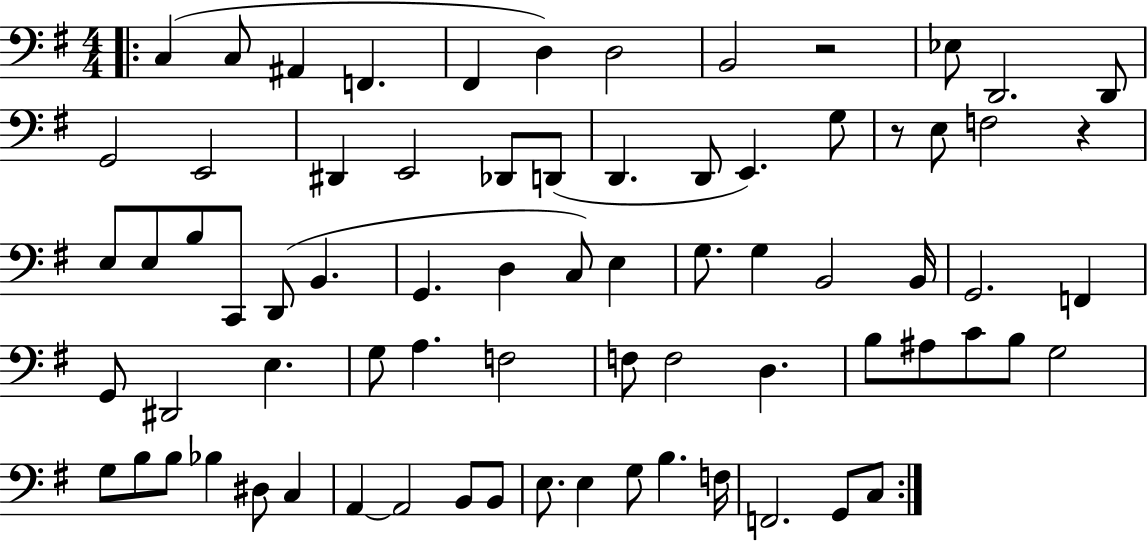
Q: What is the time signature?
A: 4/4